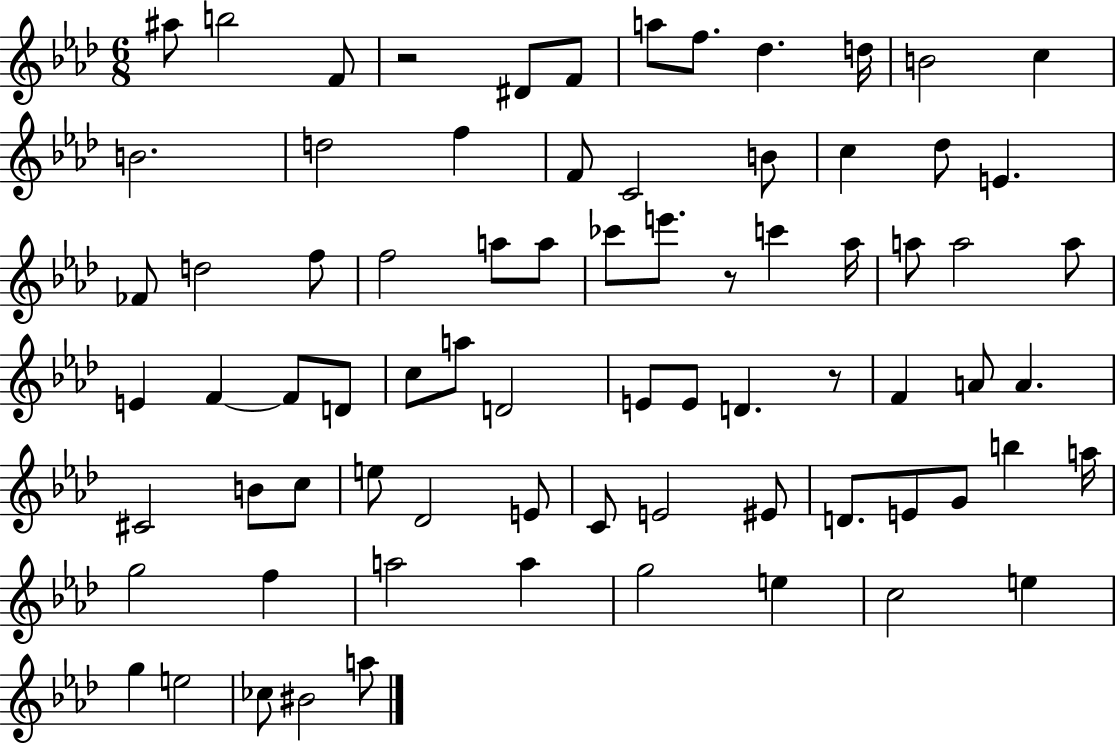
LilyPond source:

{
  \clef treble
  \numericTimeSignature
  \time 6/8
  \key aes \major
  ais''8 b''2 f'8 | r2 dis'8 f'8 | a''8 f''8. des''4. d''16 | b'2 c''4 | \break b'2. | d''2 f''4 | f'8 c'2 b'8 | c''4 des''8 e'4. | \break fes'8 d''2 f''8 | f''2 a''8 a''8 | ces'''8 e'''8. r8 c'''4 aes''16 | a''8 a''2 a''8 | \break e'4 f'4~ f'8 d'8 | c''8 a''8 d'2 | e'8 e'8 d'4. r8 | f'4 a'8 a'4. | \break cis'2 b'8 c''8 | e''8 des'2 e'8 | c'8 e'2 eis'8 | d'8. e'8 g'8 b''4 a''16 | \break g''2 f''4 | a''2 a''4 | g''2 e''4 | c''2 e''4 | \break g''4 e''2 | ces''8 bis'2 a''8 | \bar "|."
}